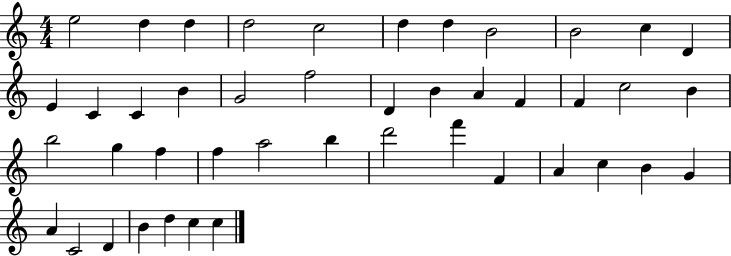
{
  \clef treble
  \numericTimeSignature
  \time 4/4
  \key c \major
  e''2 d''4 d''4 | d''2 c''2 | d''4 d''4 b'2 | b'2 c''4 d'4 | \break e'4 c'4 c'4 b'4 | g'2 f''2 | d'4 b'4 a'4 f'4 | f'4 c''2 b'4 | \break b''2 g''4 f''4 | f''4 a''2 b''4 | d'''2 f'''4 f'4 | a'4 c''4 b'4 g'4 | \break a'4 c'2 d'4 | b'4 d''4 c''4 c''4 | \bar "|."
}